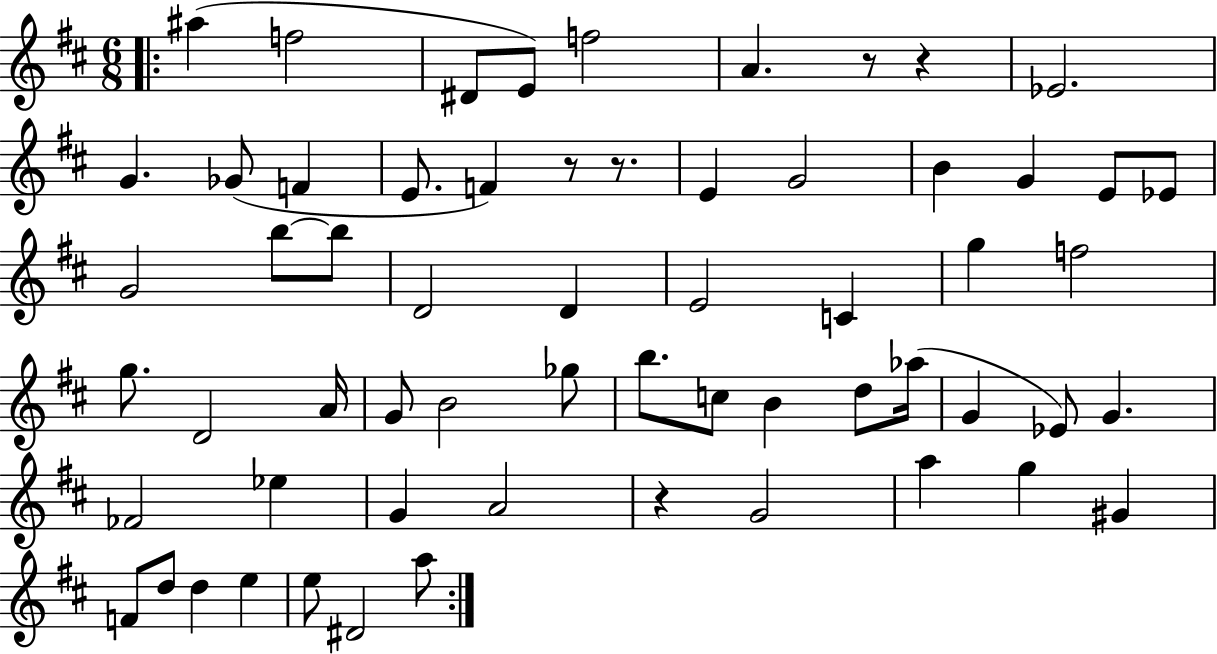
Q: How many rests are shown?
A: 5